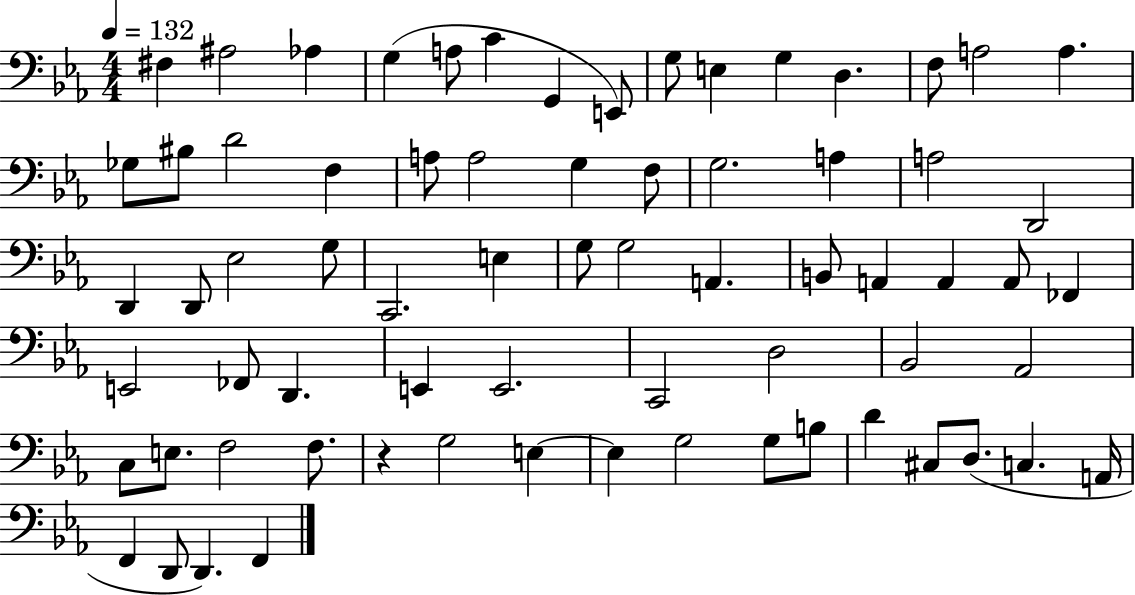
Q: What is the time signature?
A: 4/4